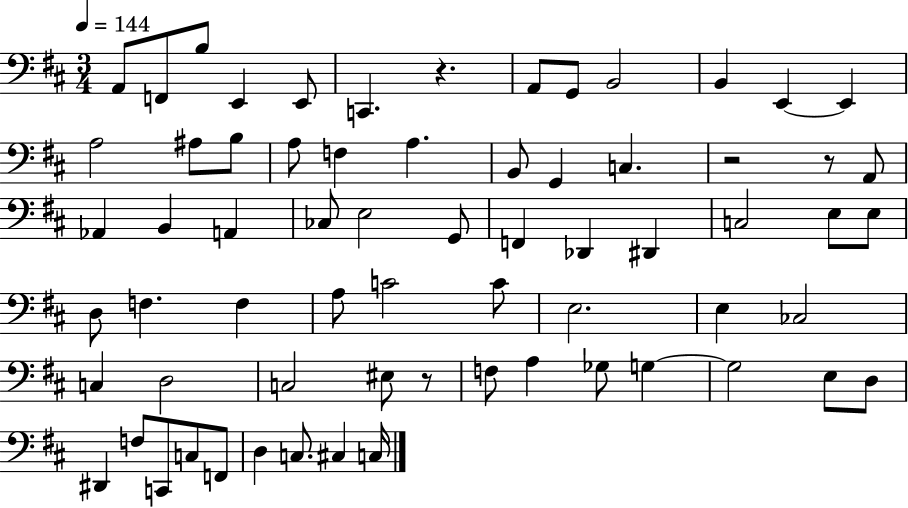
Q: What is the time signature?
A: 3/4